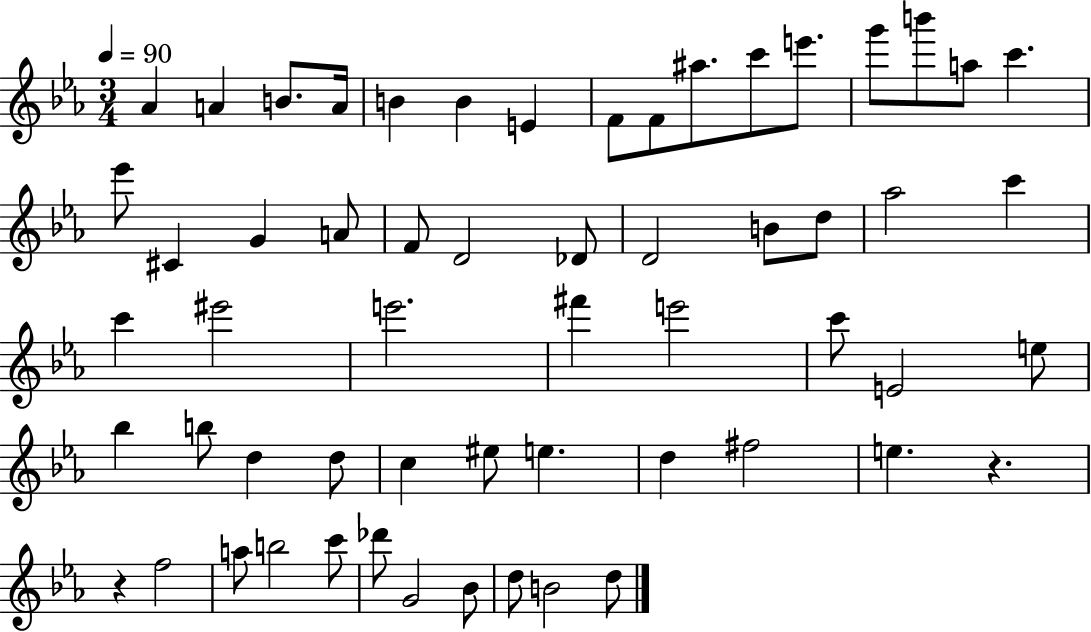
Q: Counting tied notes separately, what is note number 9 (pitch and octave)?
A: F4